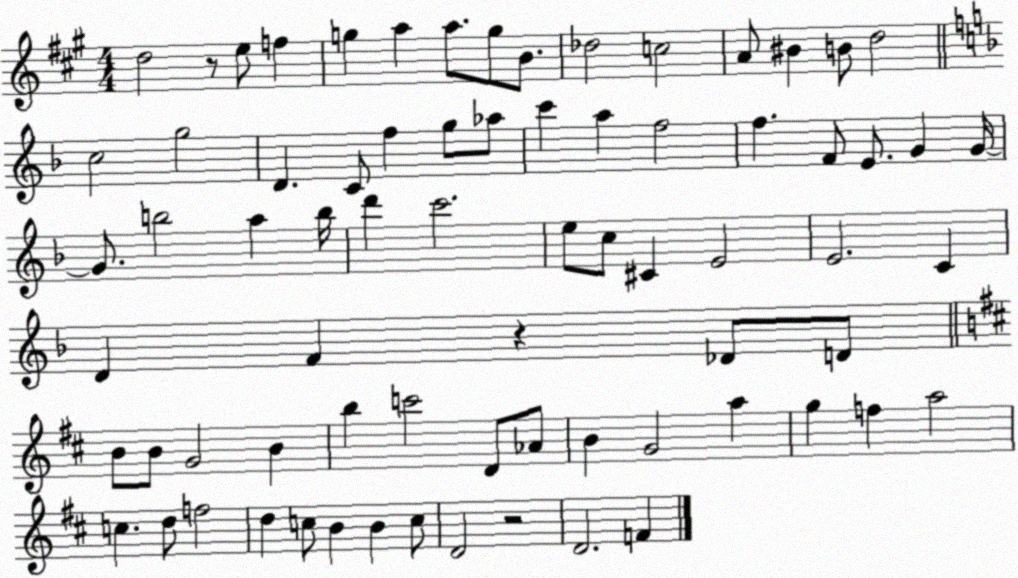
X:1
T:
M:4/4
L:1/8
K:A
d4 z e =f2 | =g2 a2 a3/2 =g B3/2 | _d4 =c4 | A ^B2 =B d4 ||
K:F
c4 g4 | D3 C f2 g _a | c'2 a2 f4 | f3 F E3/2 G2 G/2- |
G3/2 =b4 a2 =b/2 | d'2 c'6 | e c ^C2 E4 | E6 C2 |
D2 F2 z2 _D =D ||
K:D
B B G4 B2 | b2 =c'4 D _A | B2 G4 a2 | g2 =f2 a4 |
=c3 d =f4 | d2 =c B2 B2 =c | D4 z4 | D6 =F2 |]